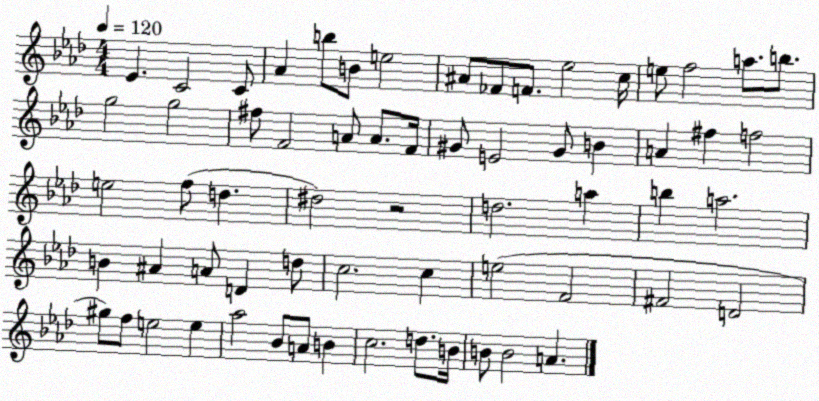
X:1
T:
M:4/4
L:1/8
Q:1/4=120
K:Ab
E3 C4 C | A2 =b =B =e4 | ^A _F =F3/2 e4 c/2 | =e f4 =a3/2 =b3/2 |
g4 g4 | ^f =F4 =A =A3/2 =F/2 | ^G =E4 ^G =B2 | =A2 ^f2 =f4 |
=e4 (f =d3 | ^d4) z4 | =d6 =a2 | =b2 =a6 |
=B2 ^A2 =A =D2 =d | c6 c2 | (=e4 F4 | ^F4 =D4 |
^g) f =e4 =e2 | a4 B =A =B2 | c6 =d3/2 =B/2 | =B =B4 =A3 |]